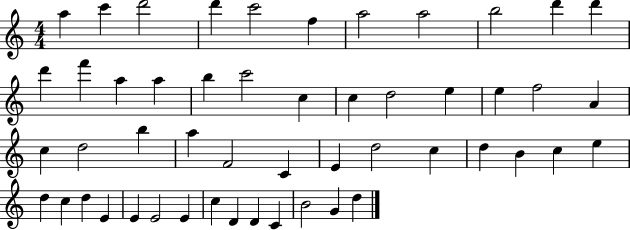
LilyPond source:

{
  \clef treble
  \numericTimeSignature
  \time 4/4
  \key c \major
  a''4 c'''4 d'''2 | d'''4 c'''2 f''4 | a''2 a''2 | b''2 d'''4 d'''4 | \break d'''4 f'''4 a''4 a''4 | b''4 c'''2 c''4 | c''4 d''2 e''4 | e''4 f''2 a'4 | \break c''4 d''2 b''4 | a''4 f'2 c'4 | e'4 d''2 c''4 | d''4 b'4 c''4 e''4 | \break d''4 c''4 d''4 e'4 | e'4 e'2 e'4 | c''4 d'4 d'4 c'4 | b'2 g'4 d''4 | \break \bar "|."
}